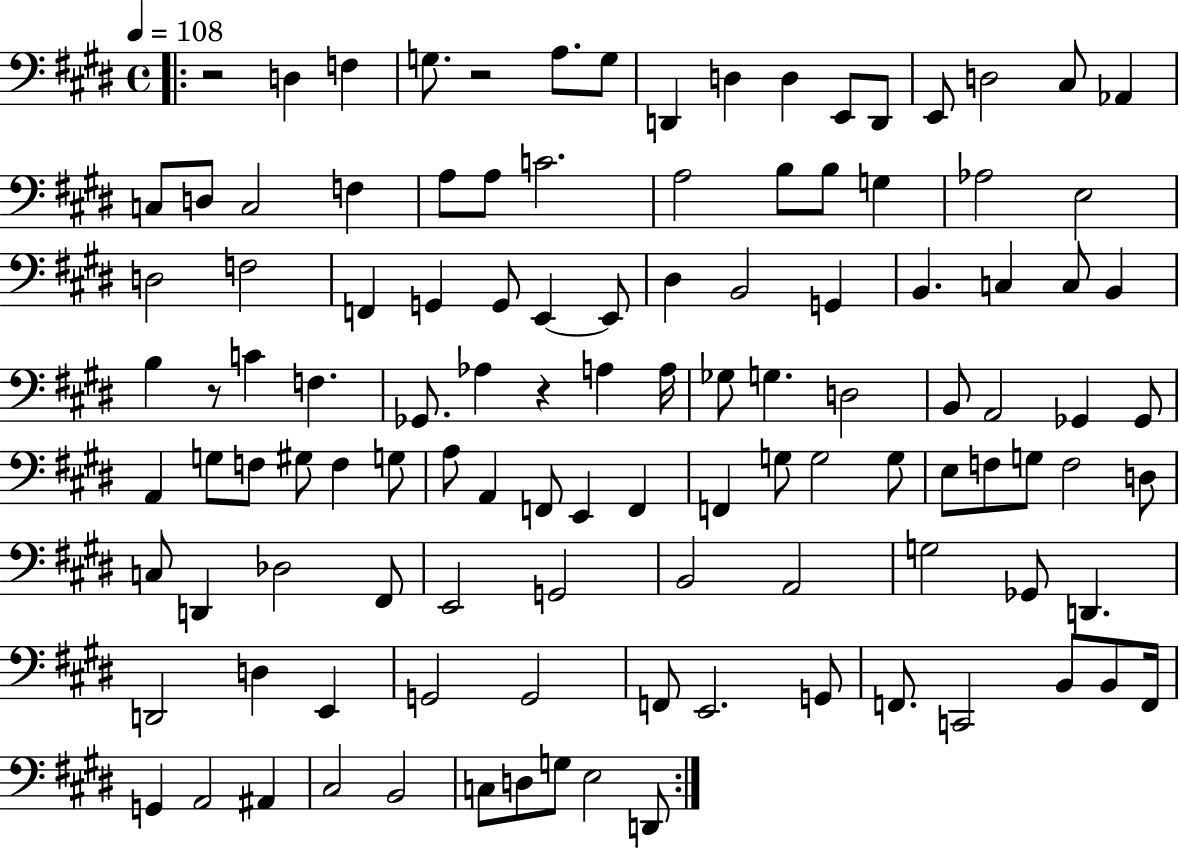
{
  \clef bass
  \time 4/4
  \defaultTimeSignature
  \key e \major
  \tempo 4 = 108
  \repeat volta 2 { \bar ".|:" r2 d4 f4 | g8. r2 a8. g8 | d,4 d4 d4 e,8 d,8 | e,8 d2 cis8 aes,4 | \break c8 d8 c2 f4 | a8 a8 c'2. | a2 b8 b8 g4 | aes2 e2 | \break d2 f2 | f,4 g,4 g,8 e,4~ e,8 | dis4 b,2 g,4 | b,4. c4 c8 b,4 | \break b4 r8 c'4 f4. | ges,8. aes4 r4 a4 a16 | ges8 g4. d2 | b,8 a,2 ges,4 ges,8 | \break a,4 g8 f8 gis8 f4 g8 | a8 a,4 f,8 e,4 f,4 | f,4 g8 g2 g8 | e8 f8 g8 f2 d8 | \break c8 d,4 des2 fis,8 | e,2 g,2 | b,2 a,2 | g2 ges,8 d,4. | \break d,2 d4 e,4 | g,2 g,2 | f,8 e,2. g,8 | f,8. c,2 b,8 b,8 f,16 | \break g,4 a,2 ais,4 | cis2 b,2 | c8 d8 g8 e2 d,8 | }
}